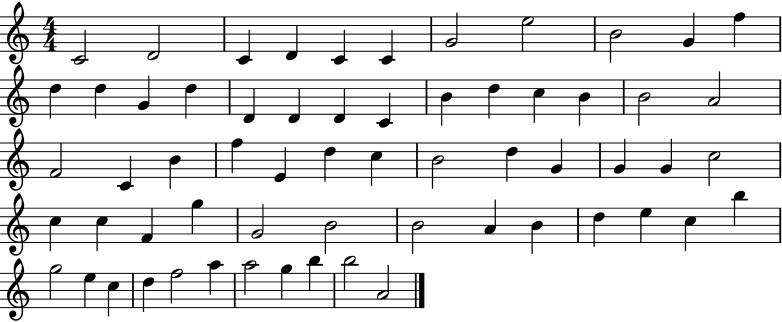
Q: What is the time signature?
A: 4/4